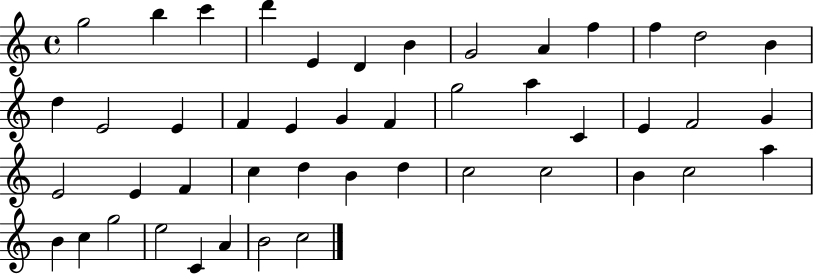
G5/h B5/q C6/q D6/q E4/q D4/q B4/q G4/h A4/q F5/q F5/q D5/h B4/q D5/q E4/h E4/q F4/q E4/q G4/q F4/q G5/h A5/q C4/q E4/q F4/h G4/q E4/h E4/q F4/q C5/q D5/q B4/q D5/q C5/h C5/h B4/q C5/h A5/q B4/q C5/q G5/h E5/h C4/q A4/q B4/h C5/h